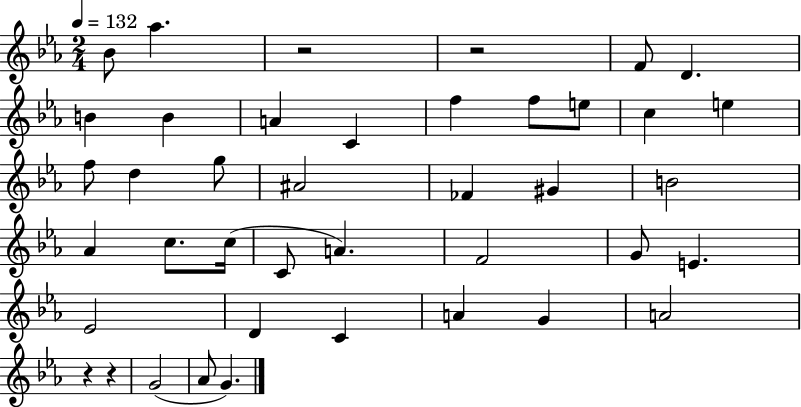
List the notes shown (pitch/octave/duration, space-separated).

Bb4/e Ab5/q. R/h R/h F4/e D4/q. B4/q B4/q A4/q C4/q F5/q F5/e E5/e C5/q E5/q F5/e D5/q G5/e A#4/h Fb4/q G#4/q B4/h Ab4/q C5/e. C5/s C4/e A4/q. F4/h G4/e E4/q. Eb4/h D4/q C4/q A4/q G4/q A4/h R/q R/q G4/h Ab4/e G4/q.